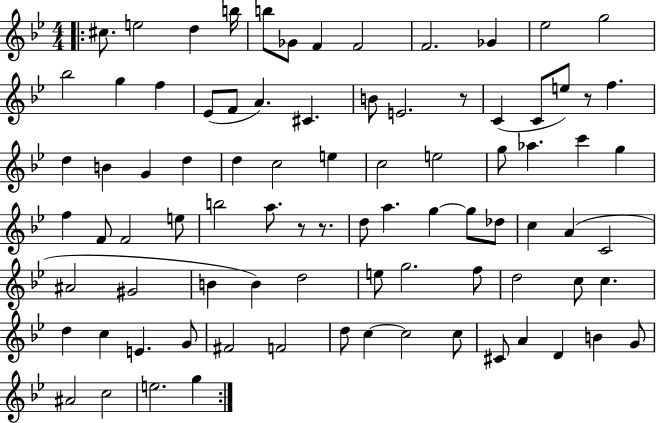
C#5/e. E5/h D5/q B5/s B5/e Gb4/e F4/q F4/h F4/h. Gb4/q Eb5/h G5/h Bb5/h G5/q F5/q Eb4/e F4/e A4/q. C#4/q. B4/e E4/h. R/e C4/q C4/e E5/e R/e F5/q. D5/q B4/q G4/q D5/q D5/q C5/h E5/q C5/h E5/h G5/e Ab5/q. C6/q G5/q F5/q F4/e F4/h E5/e B5/h A5/e. R/e R/e. D5/e A5/q. G5/q G5/e Db5/e C5/q A4/q C4/h A#4/h G#4/h B4/q B4/q D5/h E5/e G5/h. F5/e D5/h C5/e C5/q. D5/q C5/q E4/q. G4/e F#4/h F4/h D5/e C5/q C5/h C5/e C#4/e A4/q D4/q B4/q G4/e A#4/h C5/h E5/h. G5/q